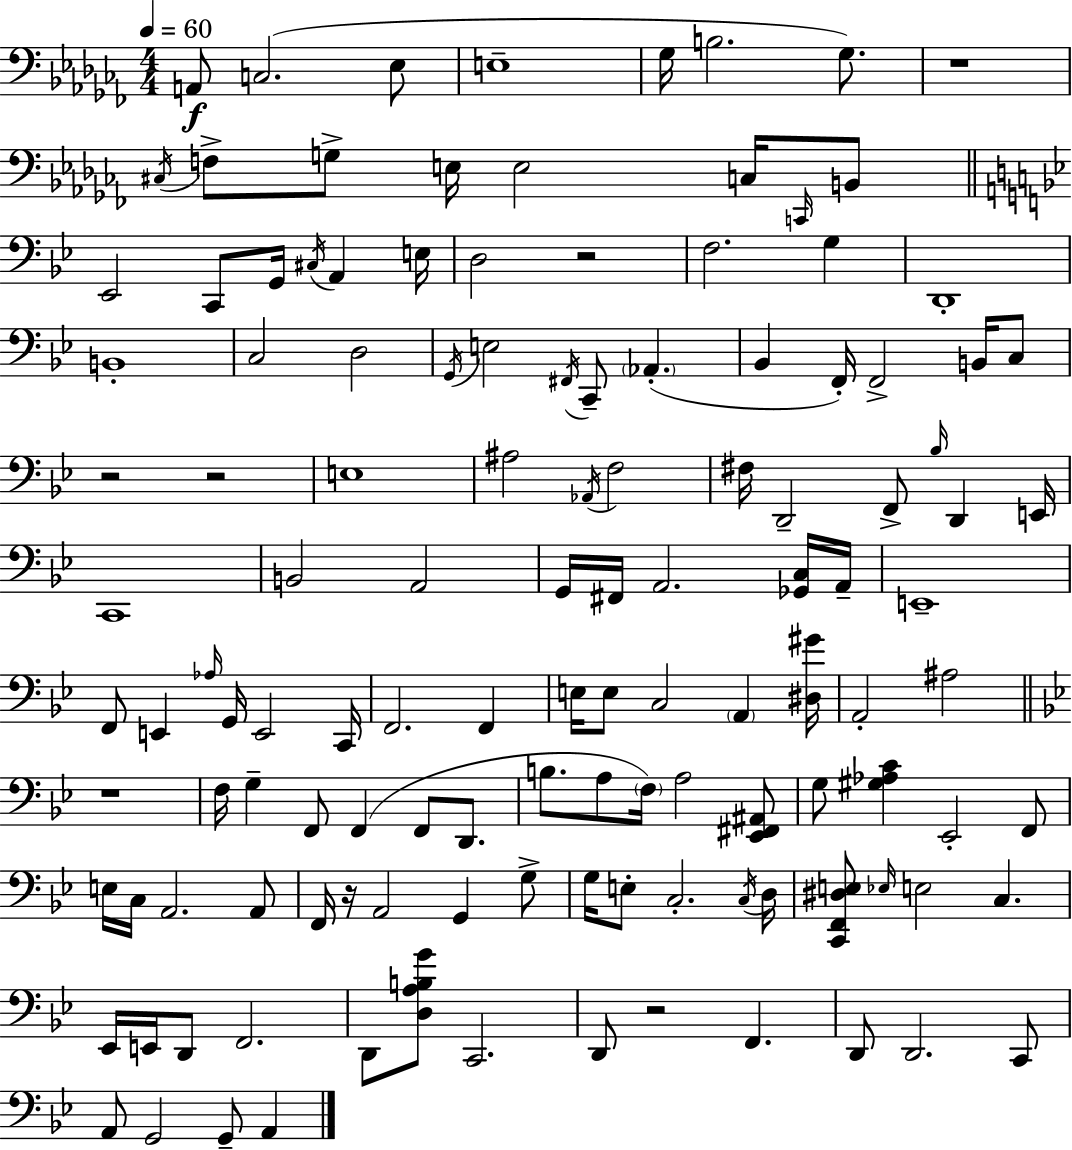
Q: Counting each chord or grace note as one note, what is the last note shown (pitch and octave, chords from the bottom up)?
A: A2